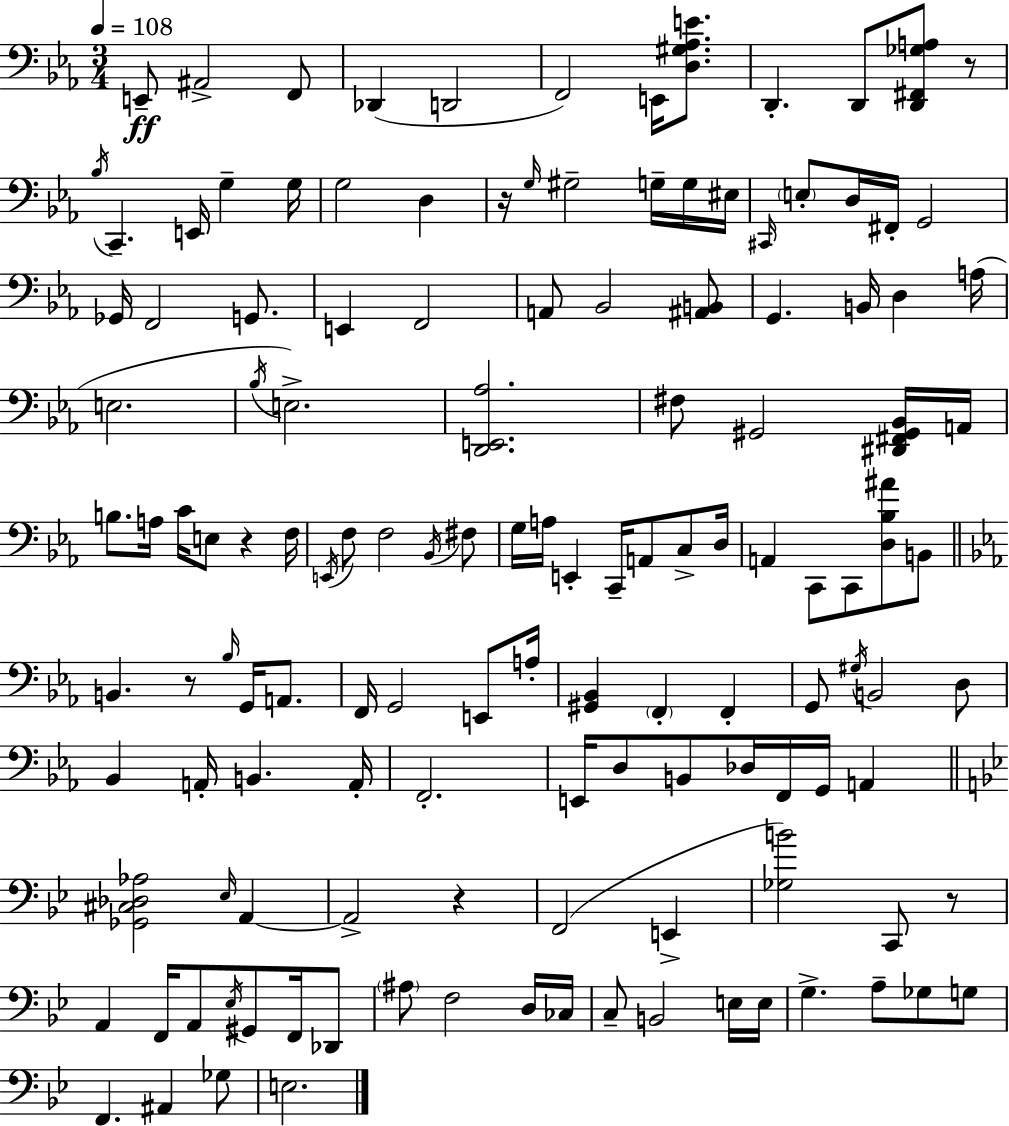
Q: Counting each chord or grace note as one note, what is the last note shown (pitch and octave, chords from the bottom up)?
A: E3